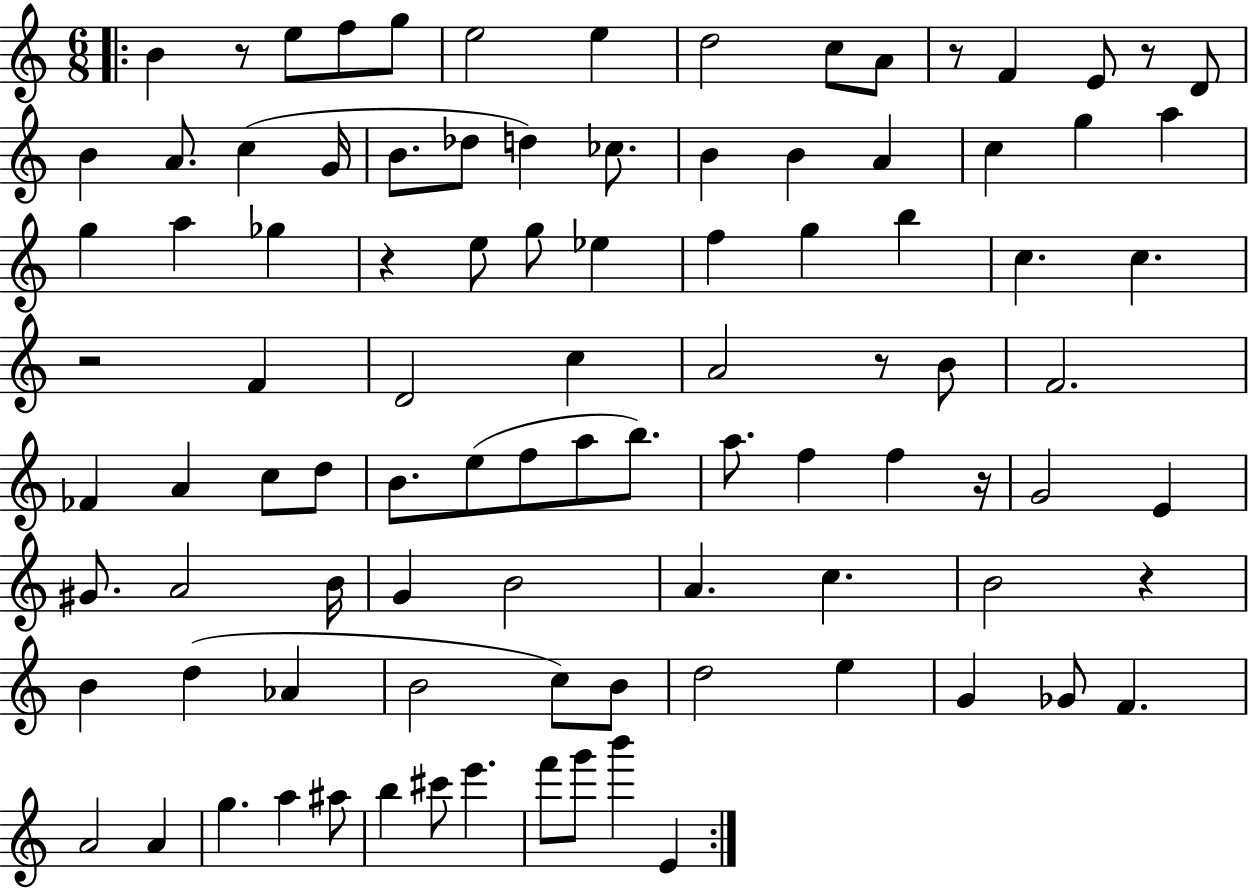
B4/q R/e E5/e F5/e G5/e E5/h E5/q D5/h C5/e A4/e R/e F4/q E4/e R/e D4/e B4/q A4/e. C5/q G4/s B4/e. Db5/e D5/q Cb5/e. B4/q B4/q A4/q C5/q G5/q A5/q G5/q A5/q Gb5/q R/q E5/e G5/e Eb5/q F5/q G5/q B5/q C5/q. C5/q. R/h F4/q D4/h C5/q A4/h R/e B4/e F4/h. Fb4/q A4/q C5/e D5/e B4/e. E5/e F5/e A5/e B5/e. A5/e. F5/q F5/q R/s G4/h E4/q G#4/e. A4/h B4/s G4/q B4/h A4/q. C5/q. B4/h R/q B4/q D5/q Ab4/q B4/h C5/e B4/e D5/h E5/q G4/q Gb4/e F4/q. A4/h A4/q G5/q. A5/q A#5/e B5/q C#6/e E6/q. F6/e G6/e B6/q E4/q